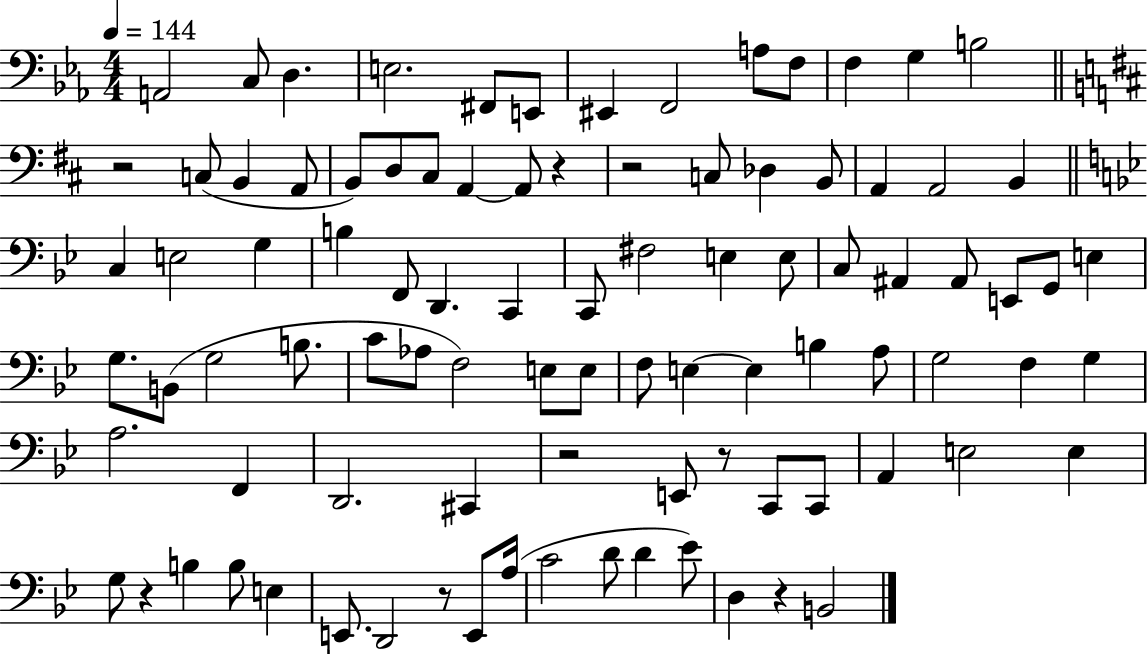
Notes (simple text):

A2/h C3/e D3/q. E3/h. F#2/e E2/e E#2/q F2/h A3/e F3/e F3/q G3/q B3/h R/h C3/e B2/q A2/e B2/e D3/e C#3/e A2/q A2/e R/q R/h C3/e Db3/q B2/e A2/q A2/h B2/q C3/q E3/h G3/q B3/q F2/e D2/q. C2/q C2/e F#3/h E3/q E3/e C3/e A#2/q A#2/e E2/e G2/e E3/q G3/e. B2/e G3/h B3/e. C4/e Ab3/e F3/h E3/e E3/e F3/e E3/q E3/q B3/q A3/e G3/h F3/q G3/q A3/h. F2/q D2/h. C#2/q R/h E2/e R/e C2/e C2/e A2/q E3/h E3/q G3/e R/q B3/q B3/e E3/q E2/e. D2/h R/e E2/e A3/s C4/h D4/e D4/q Eb4/e D3/q R/q B2/h